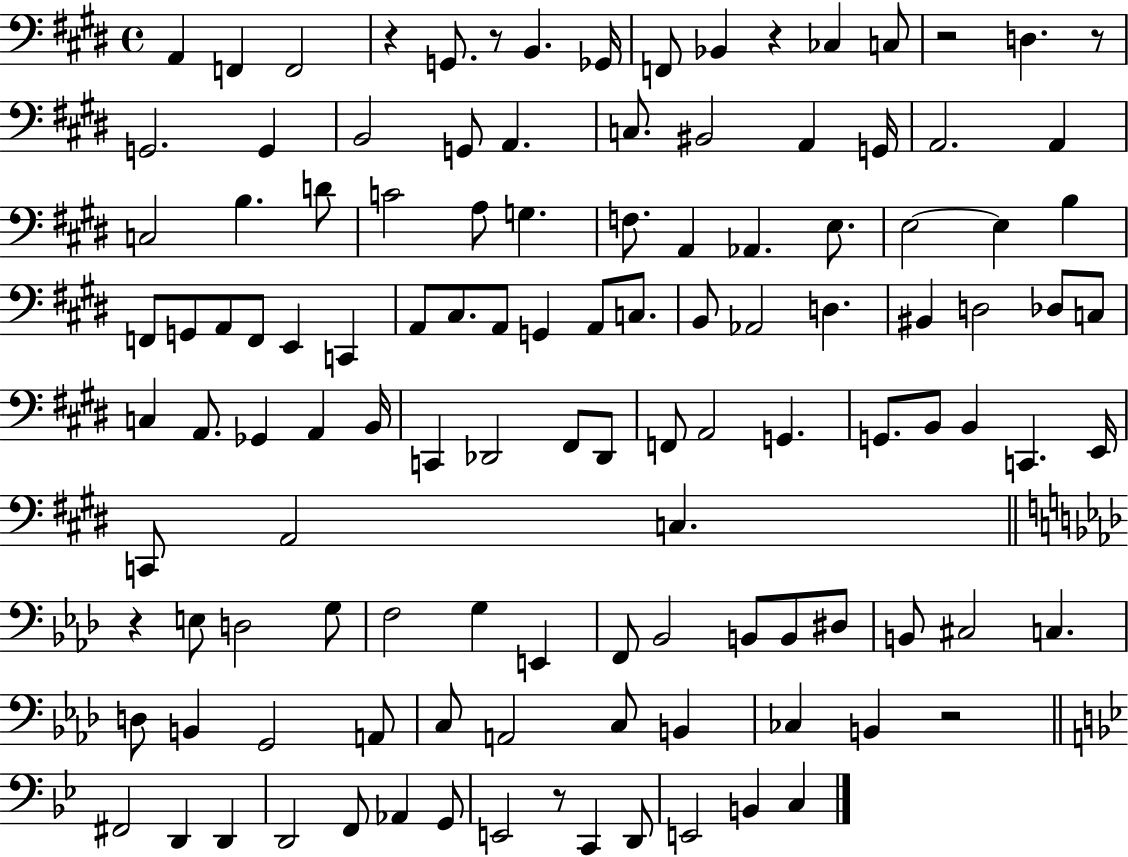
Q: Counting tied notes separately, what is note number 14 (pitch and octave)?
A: B2